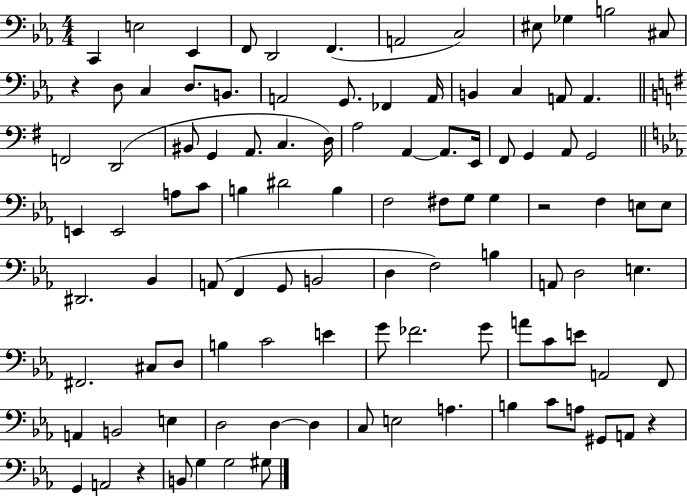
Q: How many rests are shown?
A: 4